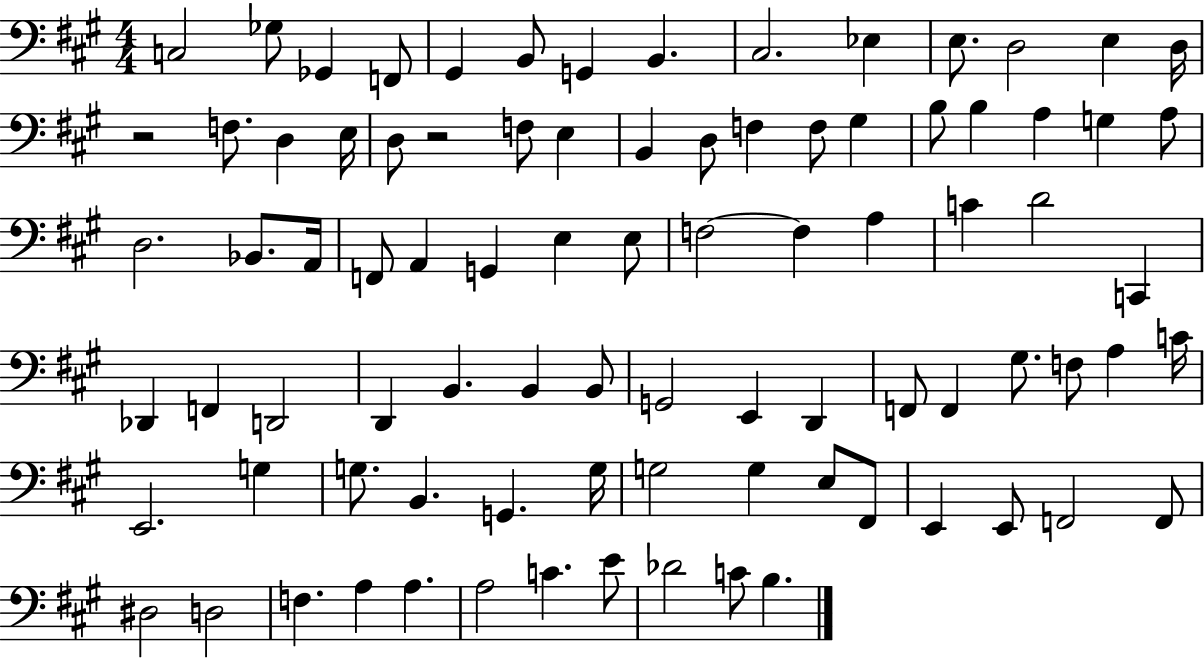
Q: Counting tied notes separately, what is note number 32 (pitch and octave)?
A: Bb2